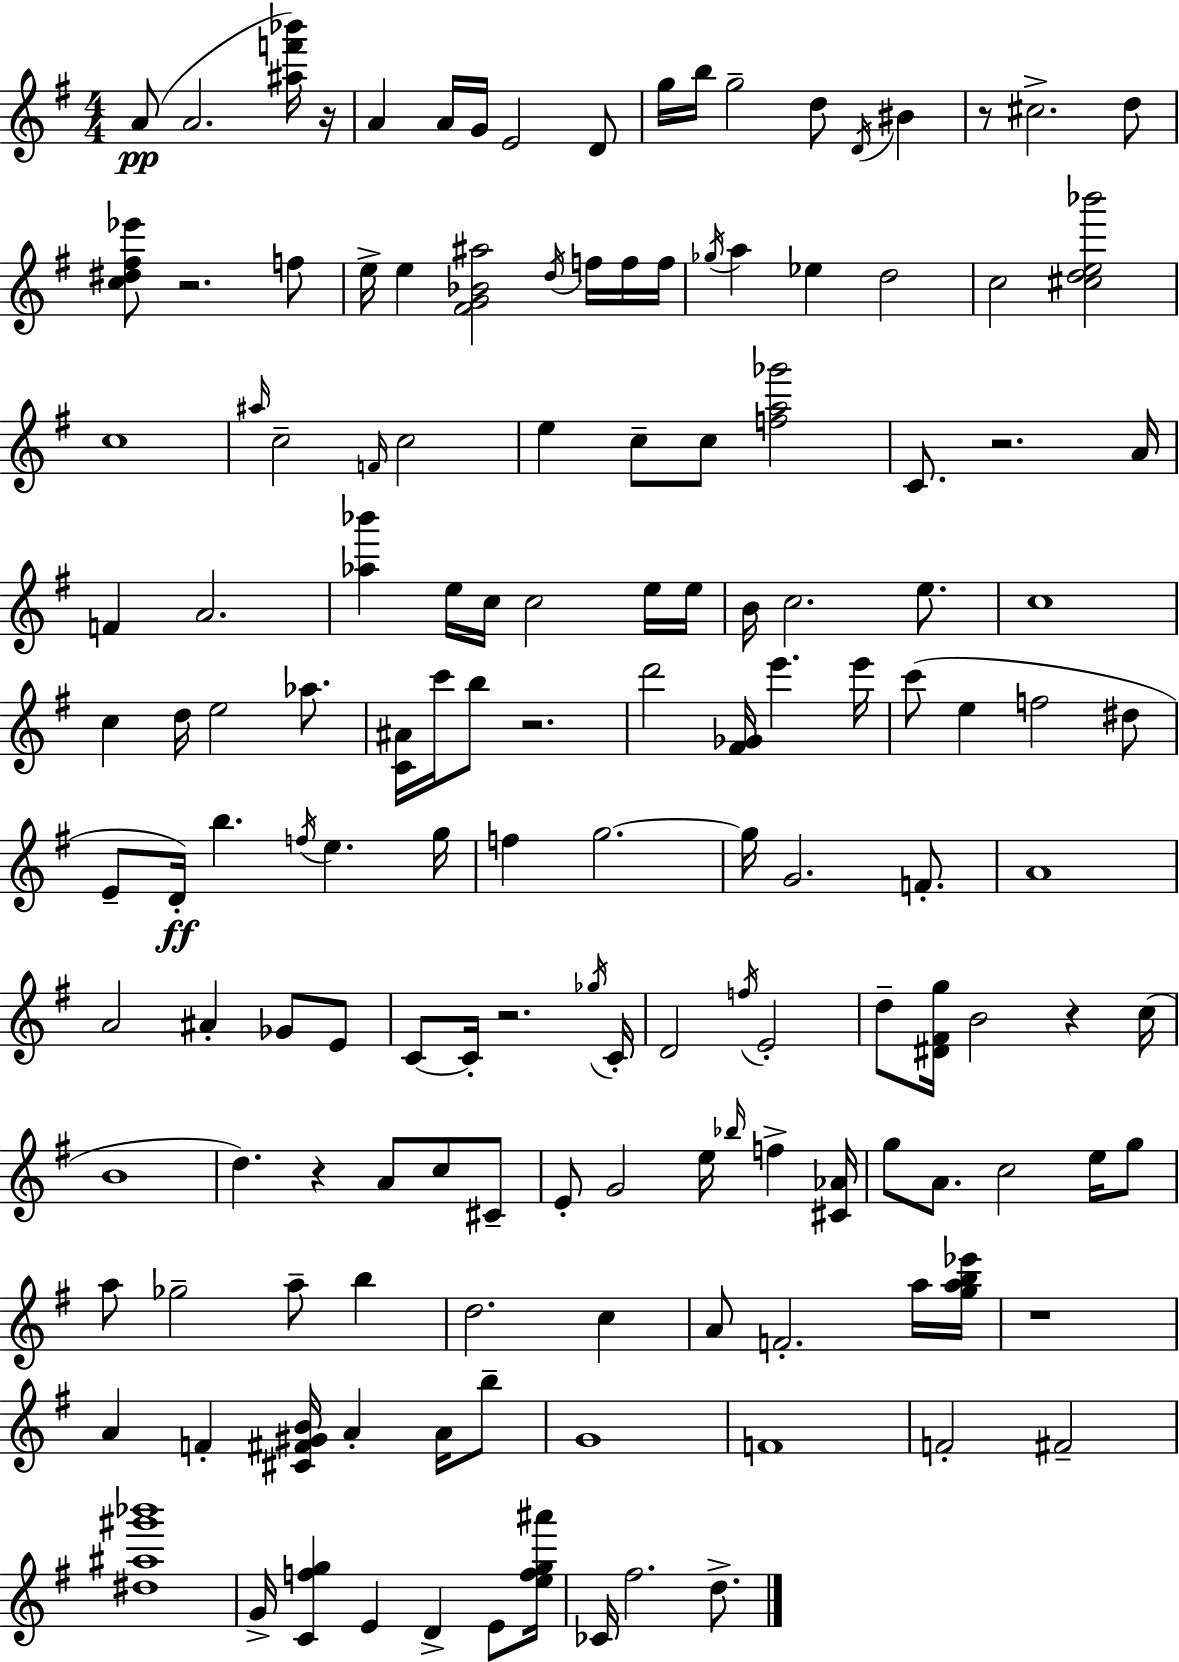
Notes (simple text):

A4/e A4/h. [A#5,F6,Bb6]/s R/s A4/q A4/s G4/s E4/h D4/e G5/s B5/s G5/h D5/e {D4/s} B#4/q R/e C#5/h. D5/e [C5,D#5,F#5,Eb6]/e R/h. F5/e E5/s E5/q [F#4,G4,Bb4,A#5]/h {D5/s} F5/s F5/s F5/s {Gb5/s} A5/q Eb5/q D5/h C5/h [C#5,D5,E5,Bb6]/h C5/w {A#5/s} C5/h {F4/s} C5/h E5/q C5/e C5/e [F5,A5,Gb6]/h C4/e. R/h. A4/s F4/q A4/h. [Ab5,Bb6]/q E5/s C5/s C5/h E5/s E5/s B4/s C5/h. E5/e. C5/w C5/q D5/s E5/h Ab5/e. [C4,A#4]/s C6/s B5/e R/h. D6/h [F#4,Gb4]/s E6/q. E6/s C6/e E5/q F5/h D#5/e E4/e D4/s B5/q. {F5/s} E5/q. G5/s F5/q G5/h. G5/s G4/h. F4/e. A4/w A4/h A#4/q Gb4/e E4/e C4/e C4/s R/h. {Gb5/s} C4/s D4/h {F5/s} E4/h D5/e [D#4,F#4,G5]/s B4/h R/q C5/s B4/w D5/q. R/q A4/e C5/e C#4/e E4/e G4/h E5/s {Bb5/s} F5/q [C#4,Ab4]/s G5/e A4/e. C5/h E5/s G5/e A5/e Gb5/h A5/e B5/q D5/h. C5/q A4/e F4/h. A5/s [G5,A5,B5,Eb6]/s R/w A4/q F4/q [C#4,F#4,G#4,B4]/s A4/q A4/s B5/e G4/w F4/w F4/h F#4/h [D#5,A#5,G#6,Bb6]/w G4/s [C4,F5,G5]/q E4/q D4/q E4/e [E5,F5,G5,A#6]/s Cb4/s F#5/h. D5/e.